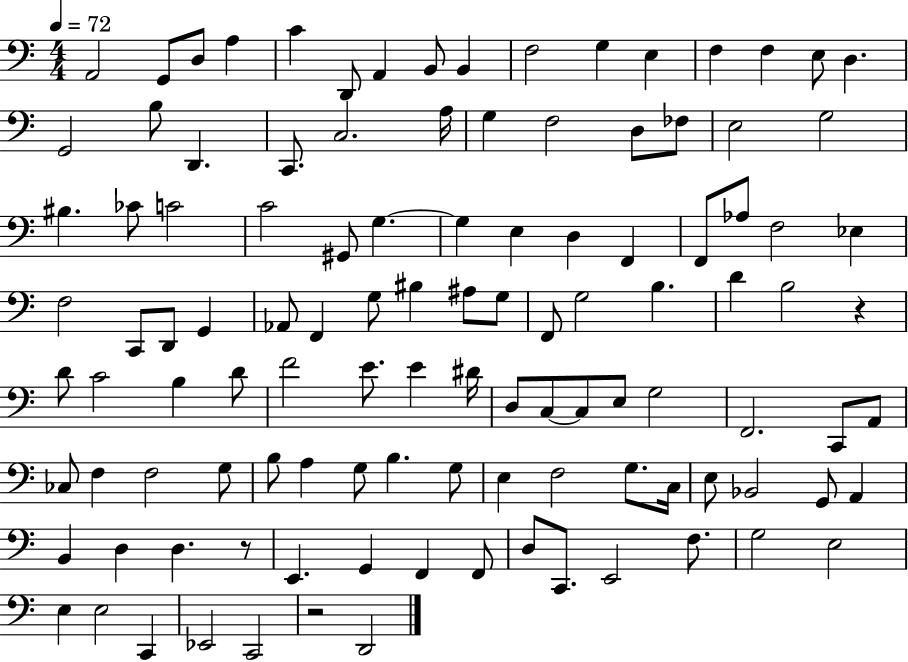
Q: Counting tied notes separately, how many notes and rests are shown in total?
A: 112